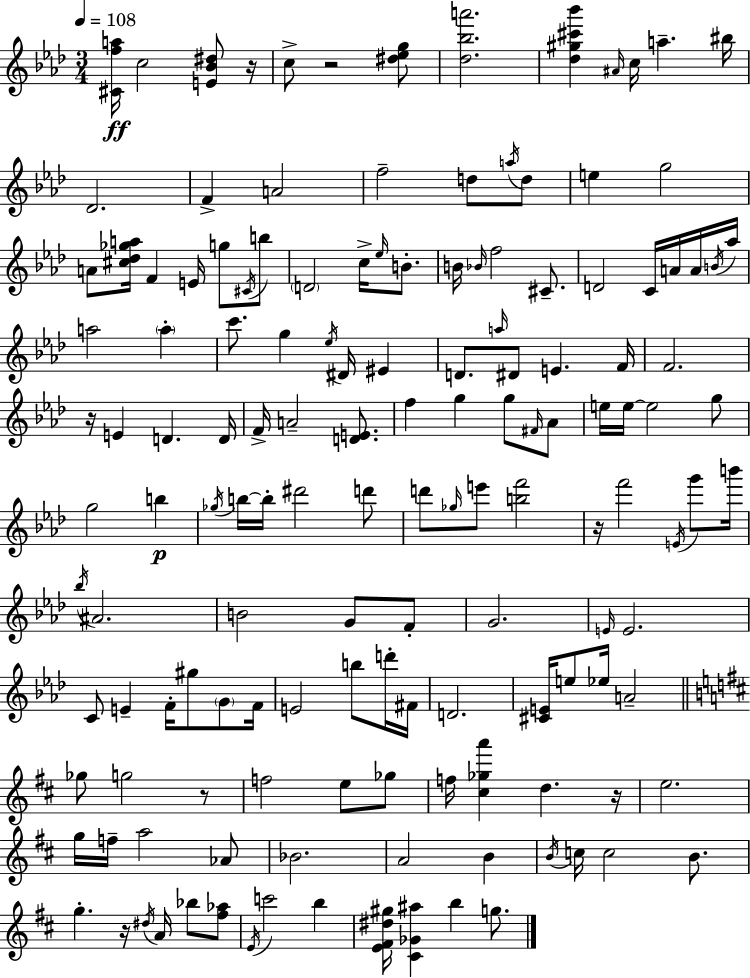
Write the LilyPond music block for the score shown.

{
  \clef treble
  \numericTimeSignature
  \time 3/4
  \key aes \major
  \tempo 4 = 108
  <cis' f'' a''>16\ff c''2 <e' bes' dis''>8 r16 | c''8-> r2 <dis'' ees'' g''>8 | <des'' bes'' a'''>2. | <des'' gis'' cis''' bes'''>4 \grace { ais'16 } c''16 a''4.-- bis''16 | \break des'2. | f'4-> a'2 | f''2-- d''8 \acciaccatura { a''16 } d''8 | e''4 g''2 | \break a'8 <cis'' des'' ges'' a''>16 f'4 e'16 g''8 \acciaccatura { cis'16 } b''8 | \parenthesize d'2 c''16-> \grace { ees''16 } b'8.-. | b'16 \grace { bes'16 } f''2 cis'8.-- | d'2 c'16 a'16 a'16 \acciaccatura { b'16 } aes''16 | \break a''2 \parenthesize a''4-. | c'''8. g''4 \acciaccatura { ees''16 } dis'16 eis'4 | d'8. \grace { a''16 } dis'8 e'4. f'16 | f'2. | \break r16 e'4 d'4. d'16 | f'16-> a'2-- <d' e'>8. | f''4 g''4 g''8 \grace { fis'16 } aes'8 | e''16 e''16~ e''2 g''8 | \break g''2 b''4\p | \acciaccatura { ges''16 } b''16~ b''16-. dis'''2 d'''8 | d'''8 \grace { ges''16 } e'''8 <b'' f'''>2 | r16 f'''2 \acciaccatura { e'16 } g'''8 b'''16 | \break \acciaccatura { bes''16 } ais'2. | b'2 g'8 f'8-. | g'2. | \grace { e'16 } e'2. | \break c'8 e'4-- f'16-. gis''8 \parenthesize g'8 f'16 | e'2 b''8 d'''16-. fis'16 | d'2. | <cis' e'>16 e''8 ees''16 a'2-- | \break \bar "||" \break \key b \minor ges''8 g''2 r8 | f''2 e''8 ges''8 | f''16 <cis'' ges'' a'''>4 d''4. r16 | e''2. | \break g''16 f''16-- a''2 aes'8 | bes'2. | a'2 b'4 | \acciaccatura { b'16 } c''16 c''2 b'8. | \break g''4.-. r16 \acciaccatura { dis''16 } a'16 bes''8 <fis'' aes''>8 | \acciaccatura { e'16 } c'''2 b''4 | <e' fis' dis'' gis''>16 <cis' ges' ais''>4 b''4 g''8. | \bar "|."
}